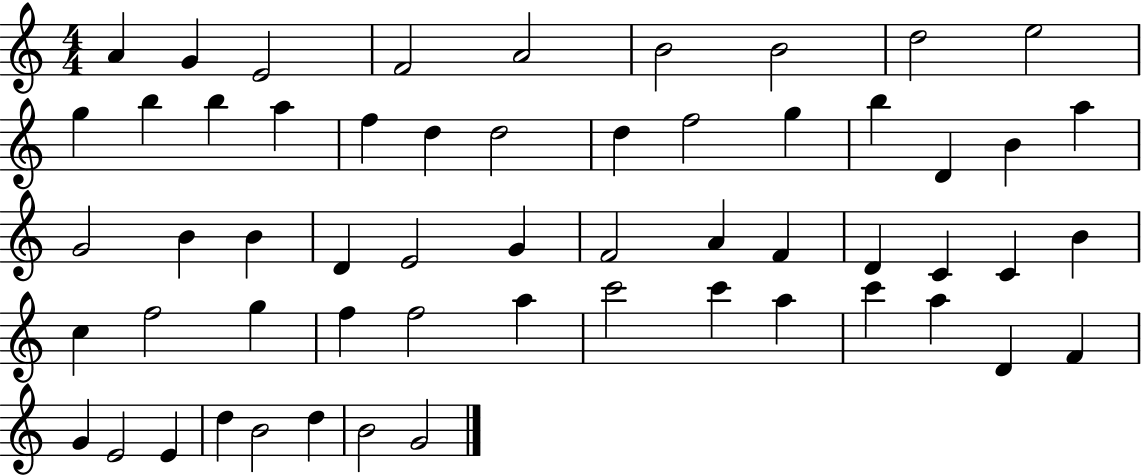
{
  \clef treble
  \numericTimeSignature
  \time 4/4
  \key c \major
  a'4 g'4 e'2 | f'2 a'2 | b'2 b'2 | d''2 e''2 | \break g''4 b''4 b''4 a''4 | f''4 d''4 d''2 | d''4 f''2 g''4 | b''4 d'4 b'4 a''4 | \break g'2 b'4 b'4 | d'4 e'2 g'4 | f'2 a'4 f'4 | d'4 c'4 c'4 b'4 | \break c''4 f''2 g''4 | f''4 f''2 a''4 | c'''2 c'''4 a''4 | c'''4 a''4 d'4 f'4 | \break g'4 e'2 e'4 | d''4 b'2 d''4 | b'2 g'2 | \bar "|."
}